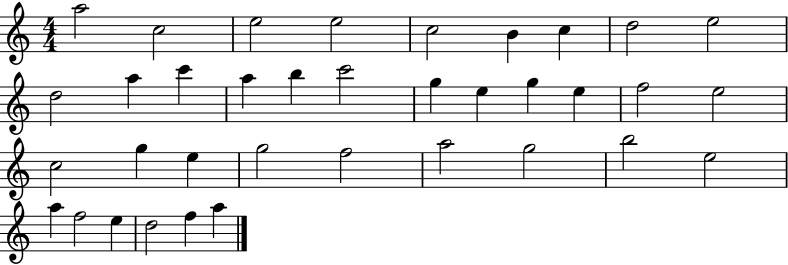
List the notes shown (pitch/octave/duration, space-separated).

A5/h C5/h E5/h E5/h C5/h B4/q C5/q D5/h E5/h D5/h A5/q C6/q A5/q B5/q C6/h G5/q E5/q G5/q E5/q F5/h E5/h C5/h G5/q E5/q G5/h F5/h A5/h G5/h B5/h E5/h A5/q F5/h E5/q D5/h F5/q A5/q